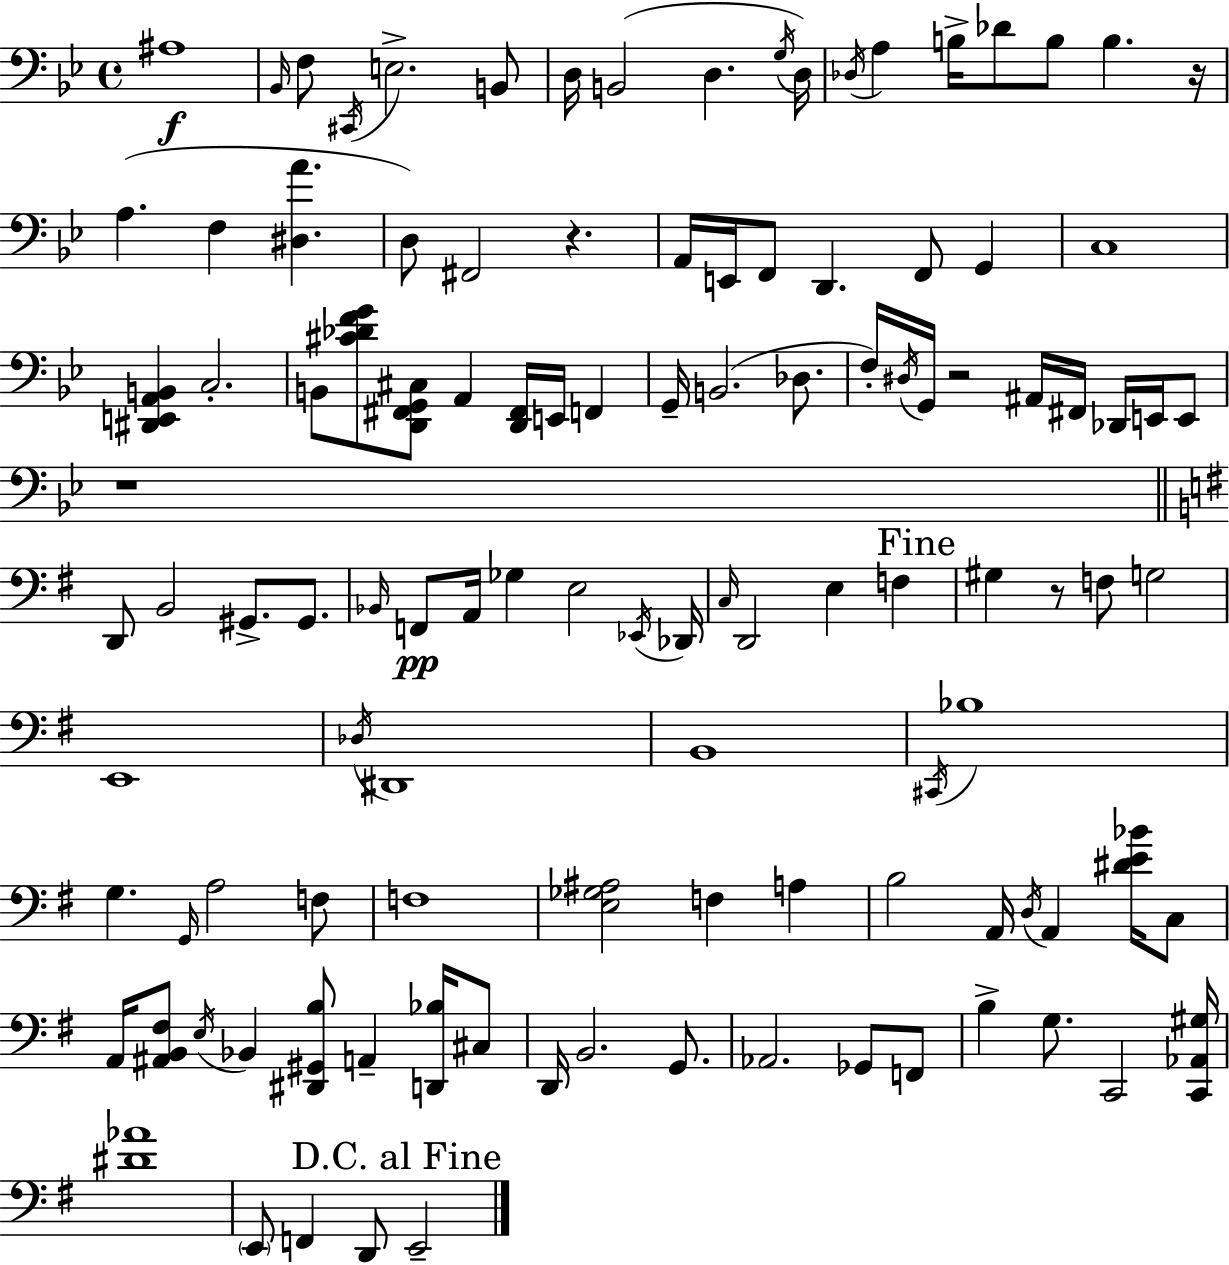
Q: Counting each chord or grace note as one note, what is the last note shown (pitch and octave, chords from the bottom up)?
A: E2